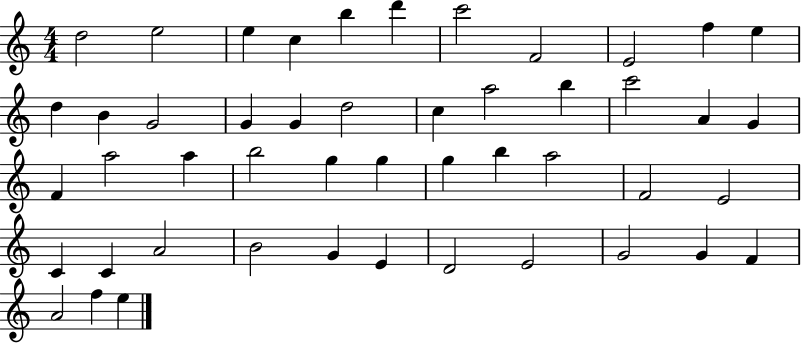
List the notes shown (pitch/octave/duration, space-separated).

D5/h E5/h E5/q C5/q B5/q D6/q C6/h F4/h E4/h F5/q E5/q D5/q B4/q G4/h G4/q G4/q D5/h C5/q A5/h B5/q C6/h A4/q G4/q F4/q A5/h A5/q B5/h G5/q G5/q G5/q B5/q A5/h F4/h E4/h C4/q C4/q A4/h B4/h G4/q E4/q D4/h E4/h G4/h G4/q F4/q A4/h F5/q E5/q